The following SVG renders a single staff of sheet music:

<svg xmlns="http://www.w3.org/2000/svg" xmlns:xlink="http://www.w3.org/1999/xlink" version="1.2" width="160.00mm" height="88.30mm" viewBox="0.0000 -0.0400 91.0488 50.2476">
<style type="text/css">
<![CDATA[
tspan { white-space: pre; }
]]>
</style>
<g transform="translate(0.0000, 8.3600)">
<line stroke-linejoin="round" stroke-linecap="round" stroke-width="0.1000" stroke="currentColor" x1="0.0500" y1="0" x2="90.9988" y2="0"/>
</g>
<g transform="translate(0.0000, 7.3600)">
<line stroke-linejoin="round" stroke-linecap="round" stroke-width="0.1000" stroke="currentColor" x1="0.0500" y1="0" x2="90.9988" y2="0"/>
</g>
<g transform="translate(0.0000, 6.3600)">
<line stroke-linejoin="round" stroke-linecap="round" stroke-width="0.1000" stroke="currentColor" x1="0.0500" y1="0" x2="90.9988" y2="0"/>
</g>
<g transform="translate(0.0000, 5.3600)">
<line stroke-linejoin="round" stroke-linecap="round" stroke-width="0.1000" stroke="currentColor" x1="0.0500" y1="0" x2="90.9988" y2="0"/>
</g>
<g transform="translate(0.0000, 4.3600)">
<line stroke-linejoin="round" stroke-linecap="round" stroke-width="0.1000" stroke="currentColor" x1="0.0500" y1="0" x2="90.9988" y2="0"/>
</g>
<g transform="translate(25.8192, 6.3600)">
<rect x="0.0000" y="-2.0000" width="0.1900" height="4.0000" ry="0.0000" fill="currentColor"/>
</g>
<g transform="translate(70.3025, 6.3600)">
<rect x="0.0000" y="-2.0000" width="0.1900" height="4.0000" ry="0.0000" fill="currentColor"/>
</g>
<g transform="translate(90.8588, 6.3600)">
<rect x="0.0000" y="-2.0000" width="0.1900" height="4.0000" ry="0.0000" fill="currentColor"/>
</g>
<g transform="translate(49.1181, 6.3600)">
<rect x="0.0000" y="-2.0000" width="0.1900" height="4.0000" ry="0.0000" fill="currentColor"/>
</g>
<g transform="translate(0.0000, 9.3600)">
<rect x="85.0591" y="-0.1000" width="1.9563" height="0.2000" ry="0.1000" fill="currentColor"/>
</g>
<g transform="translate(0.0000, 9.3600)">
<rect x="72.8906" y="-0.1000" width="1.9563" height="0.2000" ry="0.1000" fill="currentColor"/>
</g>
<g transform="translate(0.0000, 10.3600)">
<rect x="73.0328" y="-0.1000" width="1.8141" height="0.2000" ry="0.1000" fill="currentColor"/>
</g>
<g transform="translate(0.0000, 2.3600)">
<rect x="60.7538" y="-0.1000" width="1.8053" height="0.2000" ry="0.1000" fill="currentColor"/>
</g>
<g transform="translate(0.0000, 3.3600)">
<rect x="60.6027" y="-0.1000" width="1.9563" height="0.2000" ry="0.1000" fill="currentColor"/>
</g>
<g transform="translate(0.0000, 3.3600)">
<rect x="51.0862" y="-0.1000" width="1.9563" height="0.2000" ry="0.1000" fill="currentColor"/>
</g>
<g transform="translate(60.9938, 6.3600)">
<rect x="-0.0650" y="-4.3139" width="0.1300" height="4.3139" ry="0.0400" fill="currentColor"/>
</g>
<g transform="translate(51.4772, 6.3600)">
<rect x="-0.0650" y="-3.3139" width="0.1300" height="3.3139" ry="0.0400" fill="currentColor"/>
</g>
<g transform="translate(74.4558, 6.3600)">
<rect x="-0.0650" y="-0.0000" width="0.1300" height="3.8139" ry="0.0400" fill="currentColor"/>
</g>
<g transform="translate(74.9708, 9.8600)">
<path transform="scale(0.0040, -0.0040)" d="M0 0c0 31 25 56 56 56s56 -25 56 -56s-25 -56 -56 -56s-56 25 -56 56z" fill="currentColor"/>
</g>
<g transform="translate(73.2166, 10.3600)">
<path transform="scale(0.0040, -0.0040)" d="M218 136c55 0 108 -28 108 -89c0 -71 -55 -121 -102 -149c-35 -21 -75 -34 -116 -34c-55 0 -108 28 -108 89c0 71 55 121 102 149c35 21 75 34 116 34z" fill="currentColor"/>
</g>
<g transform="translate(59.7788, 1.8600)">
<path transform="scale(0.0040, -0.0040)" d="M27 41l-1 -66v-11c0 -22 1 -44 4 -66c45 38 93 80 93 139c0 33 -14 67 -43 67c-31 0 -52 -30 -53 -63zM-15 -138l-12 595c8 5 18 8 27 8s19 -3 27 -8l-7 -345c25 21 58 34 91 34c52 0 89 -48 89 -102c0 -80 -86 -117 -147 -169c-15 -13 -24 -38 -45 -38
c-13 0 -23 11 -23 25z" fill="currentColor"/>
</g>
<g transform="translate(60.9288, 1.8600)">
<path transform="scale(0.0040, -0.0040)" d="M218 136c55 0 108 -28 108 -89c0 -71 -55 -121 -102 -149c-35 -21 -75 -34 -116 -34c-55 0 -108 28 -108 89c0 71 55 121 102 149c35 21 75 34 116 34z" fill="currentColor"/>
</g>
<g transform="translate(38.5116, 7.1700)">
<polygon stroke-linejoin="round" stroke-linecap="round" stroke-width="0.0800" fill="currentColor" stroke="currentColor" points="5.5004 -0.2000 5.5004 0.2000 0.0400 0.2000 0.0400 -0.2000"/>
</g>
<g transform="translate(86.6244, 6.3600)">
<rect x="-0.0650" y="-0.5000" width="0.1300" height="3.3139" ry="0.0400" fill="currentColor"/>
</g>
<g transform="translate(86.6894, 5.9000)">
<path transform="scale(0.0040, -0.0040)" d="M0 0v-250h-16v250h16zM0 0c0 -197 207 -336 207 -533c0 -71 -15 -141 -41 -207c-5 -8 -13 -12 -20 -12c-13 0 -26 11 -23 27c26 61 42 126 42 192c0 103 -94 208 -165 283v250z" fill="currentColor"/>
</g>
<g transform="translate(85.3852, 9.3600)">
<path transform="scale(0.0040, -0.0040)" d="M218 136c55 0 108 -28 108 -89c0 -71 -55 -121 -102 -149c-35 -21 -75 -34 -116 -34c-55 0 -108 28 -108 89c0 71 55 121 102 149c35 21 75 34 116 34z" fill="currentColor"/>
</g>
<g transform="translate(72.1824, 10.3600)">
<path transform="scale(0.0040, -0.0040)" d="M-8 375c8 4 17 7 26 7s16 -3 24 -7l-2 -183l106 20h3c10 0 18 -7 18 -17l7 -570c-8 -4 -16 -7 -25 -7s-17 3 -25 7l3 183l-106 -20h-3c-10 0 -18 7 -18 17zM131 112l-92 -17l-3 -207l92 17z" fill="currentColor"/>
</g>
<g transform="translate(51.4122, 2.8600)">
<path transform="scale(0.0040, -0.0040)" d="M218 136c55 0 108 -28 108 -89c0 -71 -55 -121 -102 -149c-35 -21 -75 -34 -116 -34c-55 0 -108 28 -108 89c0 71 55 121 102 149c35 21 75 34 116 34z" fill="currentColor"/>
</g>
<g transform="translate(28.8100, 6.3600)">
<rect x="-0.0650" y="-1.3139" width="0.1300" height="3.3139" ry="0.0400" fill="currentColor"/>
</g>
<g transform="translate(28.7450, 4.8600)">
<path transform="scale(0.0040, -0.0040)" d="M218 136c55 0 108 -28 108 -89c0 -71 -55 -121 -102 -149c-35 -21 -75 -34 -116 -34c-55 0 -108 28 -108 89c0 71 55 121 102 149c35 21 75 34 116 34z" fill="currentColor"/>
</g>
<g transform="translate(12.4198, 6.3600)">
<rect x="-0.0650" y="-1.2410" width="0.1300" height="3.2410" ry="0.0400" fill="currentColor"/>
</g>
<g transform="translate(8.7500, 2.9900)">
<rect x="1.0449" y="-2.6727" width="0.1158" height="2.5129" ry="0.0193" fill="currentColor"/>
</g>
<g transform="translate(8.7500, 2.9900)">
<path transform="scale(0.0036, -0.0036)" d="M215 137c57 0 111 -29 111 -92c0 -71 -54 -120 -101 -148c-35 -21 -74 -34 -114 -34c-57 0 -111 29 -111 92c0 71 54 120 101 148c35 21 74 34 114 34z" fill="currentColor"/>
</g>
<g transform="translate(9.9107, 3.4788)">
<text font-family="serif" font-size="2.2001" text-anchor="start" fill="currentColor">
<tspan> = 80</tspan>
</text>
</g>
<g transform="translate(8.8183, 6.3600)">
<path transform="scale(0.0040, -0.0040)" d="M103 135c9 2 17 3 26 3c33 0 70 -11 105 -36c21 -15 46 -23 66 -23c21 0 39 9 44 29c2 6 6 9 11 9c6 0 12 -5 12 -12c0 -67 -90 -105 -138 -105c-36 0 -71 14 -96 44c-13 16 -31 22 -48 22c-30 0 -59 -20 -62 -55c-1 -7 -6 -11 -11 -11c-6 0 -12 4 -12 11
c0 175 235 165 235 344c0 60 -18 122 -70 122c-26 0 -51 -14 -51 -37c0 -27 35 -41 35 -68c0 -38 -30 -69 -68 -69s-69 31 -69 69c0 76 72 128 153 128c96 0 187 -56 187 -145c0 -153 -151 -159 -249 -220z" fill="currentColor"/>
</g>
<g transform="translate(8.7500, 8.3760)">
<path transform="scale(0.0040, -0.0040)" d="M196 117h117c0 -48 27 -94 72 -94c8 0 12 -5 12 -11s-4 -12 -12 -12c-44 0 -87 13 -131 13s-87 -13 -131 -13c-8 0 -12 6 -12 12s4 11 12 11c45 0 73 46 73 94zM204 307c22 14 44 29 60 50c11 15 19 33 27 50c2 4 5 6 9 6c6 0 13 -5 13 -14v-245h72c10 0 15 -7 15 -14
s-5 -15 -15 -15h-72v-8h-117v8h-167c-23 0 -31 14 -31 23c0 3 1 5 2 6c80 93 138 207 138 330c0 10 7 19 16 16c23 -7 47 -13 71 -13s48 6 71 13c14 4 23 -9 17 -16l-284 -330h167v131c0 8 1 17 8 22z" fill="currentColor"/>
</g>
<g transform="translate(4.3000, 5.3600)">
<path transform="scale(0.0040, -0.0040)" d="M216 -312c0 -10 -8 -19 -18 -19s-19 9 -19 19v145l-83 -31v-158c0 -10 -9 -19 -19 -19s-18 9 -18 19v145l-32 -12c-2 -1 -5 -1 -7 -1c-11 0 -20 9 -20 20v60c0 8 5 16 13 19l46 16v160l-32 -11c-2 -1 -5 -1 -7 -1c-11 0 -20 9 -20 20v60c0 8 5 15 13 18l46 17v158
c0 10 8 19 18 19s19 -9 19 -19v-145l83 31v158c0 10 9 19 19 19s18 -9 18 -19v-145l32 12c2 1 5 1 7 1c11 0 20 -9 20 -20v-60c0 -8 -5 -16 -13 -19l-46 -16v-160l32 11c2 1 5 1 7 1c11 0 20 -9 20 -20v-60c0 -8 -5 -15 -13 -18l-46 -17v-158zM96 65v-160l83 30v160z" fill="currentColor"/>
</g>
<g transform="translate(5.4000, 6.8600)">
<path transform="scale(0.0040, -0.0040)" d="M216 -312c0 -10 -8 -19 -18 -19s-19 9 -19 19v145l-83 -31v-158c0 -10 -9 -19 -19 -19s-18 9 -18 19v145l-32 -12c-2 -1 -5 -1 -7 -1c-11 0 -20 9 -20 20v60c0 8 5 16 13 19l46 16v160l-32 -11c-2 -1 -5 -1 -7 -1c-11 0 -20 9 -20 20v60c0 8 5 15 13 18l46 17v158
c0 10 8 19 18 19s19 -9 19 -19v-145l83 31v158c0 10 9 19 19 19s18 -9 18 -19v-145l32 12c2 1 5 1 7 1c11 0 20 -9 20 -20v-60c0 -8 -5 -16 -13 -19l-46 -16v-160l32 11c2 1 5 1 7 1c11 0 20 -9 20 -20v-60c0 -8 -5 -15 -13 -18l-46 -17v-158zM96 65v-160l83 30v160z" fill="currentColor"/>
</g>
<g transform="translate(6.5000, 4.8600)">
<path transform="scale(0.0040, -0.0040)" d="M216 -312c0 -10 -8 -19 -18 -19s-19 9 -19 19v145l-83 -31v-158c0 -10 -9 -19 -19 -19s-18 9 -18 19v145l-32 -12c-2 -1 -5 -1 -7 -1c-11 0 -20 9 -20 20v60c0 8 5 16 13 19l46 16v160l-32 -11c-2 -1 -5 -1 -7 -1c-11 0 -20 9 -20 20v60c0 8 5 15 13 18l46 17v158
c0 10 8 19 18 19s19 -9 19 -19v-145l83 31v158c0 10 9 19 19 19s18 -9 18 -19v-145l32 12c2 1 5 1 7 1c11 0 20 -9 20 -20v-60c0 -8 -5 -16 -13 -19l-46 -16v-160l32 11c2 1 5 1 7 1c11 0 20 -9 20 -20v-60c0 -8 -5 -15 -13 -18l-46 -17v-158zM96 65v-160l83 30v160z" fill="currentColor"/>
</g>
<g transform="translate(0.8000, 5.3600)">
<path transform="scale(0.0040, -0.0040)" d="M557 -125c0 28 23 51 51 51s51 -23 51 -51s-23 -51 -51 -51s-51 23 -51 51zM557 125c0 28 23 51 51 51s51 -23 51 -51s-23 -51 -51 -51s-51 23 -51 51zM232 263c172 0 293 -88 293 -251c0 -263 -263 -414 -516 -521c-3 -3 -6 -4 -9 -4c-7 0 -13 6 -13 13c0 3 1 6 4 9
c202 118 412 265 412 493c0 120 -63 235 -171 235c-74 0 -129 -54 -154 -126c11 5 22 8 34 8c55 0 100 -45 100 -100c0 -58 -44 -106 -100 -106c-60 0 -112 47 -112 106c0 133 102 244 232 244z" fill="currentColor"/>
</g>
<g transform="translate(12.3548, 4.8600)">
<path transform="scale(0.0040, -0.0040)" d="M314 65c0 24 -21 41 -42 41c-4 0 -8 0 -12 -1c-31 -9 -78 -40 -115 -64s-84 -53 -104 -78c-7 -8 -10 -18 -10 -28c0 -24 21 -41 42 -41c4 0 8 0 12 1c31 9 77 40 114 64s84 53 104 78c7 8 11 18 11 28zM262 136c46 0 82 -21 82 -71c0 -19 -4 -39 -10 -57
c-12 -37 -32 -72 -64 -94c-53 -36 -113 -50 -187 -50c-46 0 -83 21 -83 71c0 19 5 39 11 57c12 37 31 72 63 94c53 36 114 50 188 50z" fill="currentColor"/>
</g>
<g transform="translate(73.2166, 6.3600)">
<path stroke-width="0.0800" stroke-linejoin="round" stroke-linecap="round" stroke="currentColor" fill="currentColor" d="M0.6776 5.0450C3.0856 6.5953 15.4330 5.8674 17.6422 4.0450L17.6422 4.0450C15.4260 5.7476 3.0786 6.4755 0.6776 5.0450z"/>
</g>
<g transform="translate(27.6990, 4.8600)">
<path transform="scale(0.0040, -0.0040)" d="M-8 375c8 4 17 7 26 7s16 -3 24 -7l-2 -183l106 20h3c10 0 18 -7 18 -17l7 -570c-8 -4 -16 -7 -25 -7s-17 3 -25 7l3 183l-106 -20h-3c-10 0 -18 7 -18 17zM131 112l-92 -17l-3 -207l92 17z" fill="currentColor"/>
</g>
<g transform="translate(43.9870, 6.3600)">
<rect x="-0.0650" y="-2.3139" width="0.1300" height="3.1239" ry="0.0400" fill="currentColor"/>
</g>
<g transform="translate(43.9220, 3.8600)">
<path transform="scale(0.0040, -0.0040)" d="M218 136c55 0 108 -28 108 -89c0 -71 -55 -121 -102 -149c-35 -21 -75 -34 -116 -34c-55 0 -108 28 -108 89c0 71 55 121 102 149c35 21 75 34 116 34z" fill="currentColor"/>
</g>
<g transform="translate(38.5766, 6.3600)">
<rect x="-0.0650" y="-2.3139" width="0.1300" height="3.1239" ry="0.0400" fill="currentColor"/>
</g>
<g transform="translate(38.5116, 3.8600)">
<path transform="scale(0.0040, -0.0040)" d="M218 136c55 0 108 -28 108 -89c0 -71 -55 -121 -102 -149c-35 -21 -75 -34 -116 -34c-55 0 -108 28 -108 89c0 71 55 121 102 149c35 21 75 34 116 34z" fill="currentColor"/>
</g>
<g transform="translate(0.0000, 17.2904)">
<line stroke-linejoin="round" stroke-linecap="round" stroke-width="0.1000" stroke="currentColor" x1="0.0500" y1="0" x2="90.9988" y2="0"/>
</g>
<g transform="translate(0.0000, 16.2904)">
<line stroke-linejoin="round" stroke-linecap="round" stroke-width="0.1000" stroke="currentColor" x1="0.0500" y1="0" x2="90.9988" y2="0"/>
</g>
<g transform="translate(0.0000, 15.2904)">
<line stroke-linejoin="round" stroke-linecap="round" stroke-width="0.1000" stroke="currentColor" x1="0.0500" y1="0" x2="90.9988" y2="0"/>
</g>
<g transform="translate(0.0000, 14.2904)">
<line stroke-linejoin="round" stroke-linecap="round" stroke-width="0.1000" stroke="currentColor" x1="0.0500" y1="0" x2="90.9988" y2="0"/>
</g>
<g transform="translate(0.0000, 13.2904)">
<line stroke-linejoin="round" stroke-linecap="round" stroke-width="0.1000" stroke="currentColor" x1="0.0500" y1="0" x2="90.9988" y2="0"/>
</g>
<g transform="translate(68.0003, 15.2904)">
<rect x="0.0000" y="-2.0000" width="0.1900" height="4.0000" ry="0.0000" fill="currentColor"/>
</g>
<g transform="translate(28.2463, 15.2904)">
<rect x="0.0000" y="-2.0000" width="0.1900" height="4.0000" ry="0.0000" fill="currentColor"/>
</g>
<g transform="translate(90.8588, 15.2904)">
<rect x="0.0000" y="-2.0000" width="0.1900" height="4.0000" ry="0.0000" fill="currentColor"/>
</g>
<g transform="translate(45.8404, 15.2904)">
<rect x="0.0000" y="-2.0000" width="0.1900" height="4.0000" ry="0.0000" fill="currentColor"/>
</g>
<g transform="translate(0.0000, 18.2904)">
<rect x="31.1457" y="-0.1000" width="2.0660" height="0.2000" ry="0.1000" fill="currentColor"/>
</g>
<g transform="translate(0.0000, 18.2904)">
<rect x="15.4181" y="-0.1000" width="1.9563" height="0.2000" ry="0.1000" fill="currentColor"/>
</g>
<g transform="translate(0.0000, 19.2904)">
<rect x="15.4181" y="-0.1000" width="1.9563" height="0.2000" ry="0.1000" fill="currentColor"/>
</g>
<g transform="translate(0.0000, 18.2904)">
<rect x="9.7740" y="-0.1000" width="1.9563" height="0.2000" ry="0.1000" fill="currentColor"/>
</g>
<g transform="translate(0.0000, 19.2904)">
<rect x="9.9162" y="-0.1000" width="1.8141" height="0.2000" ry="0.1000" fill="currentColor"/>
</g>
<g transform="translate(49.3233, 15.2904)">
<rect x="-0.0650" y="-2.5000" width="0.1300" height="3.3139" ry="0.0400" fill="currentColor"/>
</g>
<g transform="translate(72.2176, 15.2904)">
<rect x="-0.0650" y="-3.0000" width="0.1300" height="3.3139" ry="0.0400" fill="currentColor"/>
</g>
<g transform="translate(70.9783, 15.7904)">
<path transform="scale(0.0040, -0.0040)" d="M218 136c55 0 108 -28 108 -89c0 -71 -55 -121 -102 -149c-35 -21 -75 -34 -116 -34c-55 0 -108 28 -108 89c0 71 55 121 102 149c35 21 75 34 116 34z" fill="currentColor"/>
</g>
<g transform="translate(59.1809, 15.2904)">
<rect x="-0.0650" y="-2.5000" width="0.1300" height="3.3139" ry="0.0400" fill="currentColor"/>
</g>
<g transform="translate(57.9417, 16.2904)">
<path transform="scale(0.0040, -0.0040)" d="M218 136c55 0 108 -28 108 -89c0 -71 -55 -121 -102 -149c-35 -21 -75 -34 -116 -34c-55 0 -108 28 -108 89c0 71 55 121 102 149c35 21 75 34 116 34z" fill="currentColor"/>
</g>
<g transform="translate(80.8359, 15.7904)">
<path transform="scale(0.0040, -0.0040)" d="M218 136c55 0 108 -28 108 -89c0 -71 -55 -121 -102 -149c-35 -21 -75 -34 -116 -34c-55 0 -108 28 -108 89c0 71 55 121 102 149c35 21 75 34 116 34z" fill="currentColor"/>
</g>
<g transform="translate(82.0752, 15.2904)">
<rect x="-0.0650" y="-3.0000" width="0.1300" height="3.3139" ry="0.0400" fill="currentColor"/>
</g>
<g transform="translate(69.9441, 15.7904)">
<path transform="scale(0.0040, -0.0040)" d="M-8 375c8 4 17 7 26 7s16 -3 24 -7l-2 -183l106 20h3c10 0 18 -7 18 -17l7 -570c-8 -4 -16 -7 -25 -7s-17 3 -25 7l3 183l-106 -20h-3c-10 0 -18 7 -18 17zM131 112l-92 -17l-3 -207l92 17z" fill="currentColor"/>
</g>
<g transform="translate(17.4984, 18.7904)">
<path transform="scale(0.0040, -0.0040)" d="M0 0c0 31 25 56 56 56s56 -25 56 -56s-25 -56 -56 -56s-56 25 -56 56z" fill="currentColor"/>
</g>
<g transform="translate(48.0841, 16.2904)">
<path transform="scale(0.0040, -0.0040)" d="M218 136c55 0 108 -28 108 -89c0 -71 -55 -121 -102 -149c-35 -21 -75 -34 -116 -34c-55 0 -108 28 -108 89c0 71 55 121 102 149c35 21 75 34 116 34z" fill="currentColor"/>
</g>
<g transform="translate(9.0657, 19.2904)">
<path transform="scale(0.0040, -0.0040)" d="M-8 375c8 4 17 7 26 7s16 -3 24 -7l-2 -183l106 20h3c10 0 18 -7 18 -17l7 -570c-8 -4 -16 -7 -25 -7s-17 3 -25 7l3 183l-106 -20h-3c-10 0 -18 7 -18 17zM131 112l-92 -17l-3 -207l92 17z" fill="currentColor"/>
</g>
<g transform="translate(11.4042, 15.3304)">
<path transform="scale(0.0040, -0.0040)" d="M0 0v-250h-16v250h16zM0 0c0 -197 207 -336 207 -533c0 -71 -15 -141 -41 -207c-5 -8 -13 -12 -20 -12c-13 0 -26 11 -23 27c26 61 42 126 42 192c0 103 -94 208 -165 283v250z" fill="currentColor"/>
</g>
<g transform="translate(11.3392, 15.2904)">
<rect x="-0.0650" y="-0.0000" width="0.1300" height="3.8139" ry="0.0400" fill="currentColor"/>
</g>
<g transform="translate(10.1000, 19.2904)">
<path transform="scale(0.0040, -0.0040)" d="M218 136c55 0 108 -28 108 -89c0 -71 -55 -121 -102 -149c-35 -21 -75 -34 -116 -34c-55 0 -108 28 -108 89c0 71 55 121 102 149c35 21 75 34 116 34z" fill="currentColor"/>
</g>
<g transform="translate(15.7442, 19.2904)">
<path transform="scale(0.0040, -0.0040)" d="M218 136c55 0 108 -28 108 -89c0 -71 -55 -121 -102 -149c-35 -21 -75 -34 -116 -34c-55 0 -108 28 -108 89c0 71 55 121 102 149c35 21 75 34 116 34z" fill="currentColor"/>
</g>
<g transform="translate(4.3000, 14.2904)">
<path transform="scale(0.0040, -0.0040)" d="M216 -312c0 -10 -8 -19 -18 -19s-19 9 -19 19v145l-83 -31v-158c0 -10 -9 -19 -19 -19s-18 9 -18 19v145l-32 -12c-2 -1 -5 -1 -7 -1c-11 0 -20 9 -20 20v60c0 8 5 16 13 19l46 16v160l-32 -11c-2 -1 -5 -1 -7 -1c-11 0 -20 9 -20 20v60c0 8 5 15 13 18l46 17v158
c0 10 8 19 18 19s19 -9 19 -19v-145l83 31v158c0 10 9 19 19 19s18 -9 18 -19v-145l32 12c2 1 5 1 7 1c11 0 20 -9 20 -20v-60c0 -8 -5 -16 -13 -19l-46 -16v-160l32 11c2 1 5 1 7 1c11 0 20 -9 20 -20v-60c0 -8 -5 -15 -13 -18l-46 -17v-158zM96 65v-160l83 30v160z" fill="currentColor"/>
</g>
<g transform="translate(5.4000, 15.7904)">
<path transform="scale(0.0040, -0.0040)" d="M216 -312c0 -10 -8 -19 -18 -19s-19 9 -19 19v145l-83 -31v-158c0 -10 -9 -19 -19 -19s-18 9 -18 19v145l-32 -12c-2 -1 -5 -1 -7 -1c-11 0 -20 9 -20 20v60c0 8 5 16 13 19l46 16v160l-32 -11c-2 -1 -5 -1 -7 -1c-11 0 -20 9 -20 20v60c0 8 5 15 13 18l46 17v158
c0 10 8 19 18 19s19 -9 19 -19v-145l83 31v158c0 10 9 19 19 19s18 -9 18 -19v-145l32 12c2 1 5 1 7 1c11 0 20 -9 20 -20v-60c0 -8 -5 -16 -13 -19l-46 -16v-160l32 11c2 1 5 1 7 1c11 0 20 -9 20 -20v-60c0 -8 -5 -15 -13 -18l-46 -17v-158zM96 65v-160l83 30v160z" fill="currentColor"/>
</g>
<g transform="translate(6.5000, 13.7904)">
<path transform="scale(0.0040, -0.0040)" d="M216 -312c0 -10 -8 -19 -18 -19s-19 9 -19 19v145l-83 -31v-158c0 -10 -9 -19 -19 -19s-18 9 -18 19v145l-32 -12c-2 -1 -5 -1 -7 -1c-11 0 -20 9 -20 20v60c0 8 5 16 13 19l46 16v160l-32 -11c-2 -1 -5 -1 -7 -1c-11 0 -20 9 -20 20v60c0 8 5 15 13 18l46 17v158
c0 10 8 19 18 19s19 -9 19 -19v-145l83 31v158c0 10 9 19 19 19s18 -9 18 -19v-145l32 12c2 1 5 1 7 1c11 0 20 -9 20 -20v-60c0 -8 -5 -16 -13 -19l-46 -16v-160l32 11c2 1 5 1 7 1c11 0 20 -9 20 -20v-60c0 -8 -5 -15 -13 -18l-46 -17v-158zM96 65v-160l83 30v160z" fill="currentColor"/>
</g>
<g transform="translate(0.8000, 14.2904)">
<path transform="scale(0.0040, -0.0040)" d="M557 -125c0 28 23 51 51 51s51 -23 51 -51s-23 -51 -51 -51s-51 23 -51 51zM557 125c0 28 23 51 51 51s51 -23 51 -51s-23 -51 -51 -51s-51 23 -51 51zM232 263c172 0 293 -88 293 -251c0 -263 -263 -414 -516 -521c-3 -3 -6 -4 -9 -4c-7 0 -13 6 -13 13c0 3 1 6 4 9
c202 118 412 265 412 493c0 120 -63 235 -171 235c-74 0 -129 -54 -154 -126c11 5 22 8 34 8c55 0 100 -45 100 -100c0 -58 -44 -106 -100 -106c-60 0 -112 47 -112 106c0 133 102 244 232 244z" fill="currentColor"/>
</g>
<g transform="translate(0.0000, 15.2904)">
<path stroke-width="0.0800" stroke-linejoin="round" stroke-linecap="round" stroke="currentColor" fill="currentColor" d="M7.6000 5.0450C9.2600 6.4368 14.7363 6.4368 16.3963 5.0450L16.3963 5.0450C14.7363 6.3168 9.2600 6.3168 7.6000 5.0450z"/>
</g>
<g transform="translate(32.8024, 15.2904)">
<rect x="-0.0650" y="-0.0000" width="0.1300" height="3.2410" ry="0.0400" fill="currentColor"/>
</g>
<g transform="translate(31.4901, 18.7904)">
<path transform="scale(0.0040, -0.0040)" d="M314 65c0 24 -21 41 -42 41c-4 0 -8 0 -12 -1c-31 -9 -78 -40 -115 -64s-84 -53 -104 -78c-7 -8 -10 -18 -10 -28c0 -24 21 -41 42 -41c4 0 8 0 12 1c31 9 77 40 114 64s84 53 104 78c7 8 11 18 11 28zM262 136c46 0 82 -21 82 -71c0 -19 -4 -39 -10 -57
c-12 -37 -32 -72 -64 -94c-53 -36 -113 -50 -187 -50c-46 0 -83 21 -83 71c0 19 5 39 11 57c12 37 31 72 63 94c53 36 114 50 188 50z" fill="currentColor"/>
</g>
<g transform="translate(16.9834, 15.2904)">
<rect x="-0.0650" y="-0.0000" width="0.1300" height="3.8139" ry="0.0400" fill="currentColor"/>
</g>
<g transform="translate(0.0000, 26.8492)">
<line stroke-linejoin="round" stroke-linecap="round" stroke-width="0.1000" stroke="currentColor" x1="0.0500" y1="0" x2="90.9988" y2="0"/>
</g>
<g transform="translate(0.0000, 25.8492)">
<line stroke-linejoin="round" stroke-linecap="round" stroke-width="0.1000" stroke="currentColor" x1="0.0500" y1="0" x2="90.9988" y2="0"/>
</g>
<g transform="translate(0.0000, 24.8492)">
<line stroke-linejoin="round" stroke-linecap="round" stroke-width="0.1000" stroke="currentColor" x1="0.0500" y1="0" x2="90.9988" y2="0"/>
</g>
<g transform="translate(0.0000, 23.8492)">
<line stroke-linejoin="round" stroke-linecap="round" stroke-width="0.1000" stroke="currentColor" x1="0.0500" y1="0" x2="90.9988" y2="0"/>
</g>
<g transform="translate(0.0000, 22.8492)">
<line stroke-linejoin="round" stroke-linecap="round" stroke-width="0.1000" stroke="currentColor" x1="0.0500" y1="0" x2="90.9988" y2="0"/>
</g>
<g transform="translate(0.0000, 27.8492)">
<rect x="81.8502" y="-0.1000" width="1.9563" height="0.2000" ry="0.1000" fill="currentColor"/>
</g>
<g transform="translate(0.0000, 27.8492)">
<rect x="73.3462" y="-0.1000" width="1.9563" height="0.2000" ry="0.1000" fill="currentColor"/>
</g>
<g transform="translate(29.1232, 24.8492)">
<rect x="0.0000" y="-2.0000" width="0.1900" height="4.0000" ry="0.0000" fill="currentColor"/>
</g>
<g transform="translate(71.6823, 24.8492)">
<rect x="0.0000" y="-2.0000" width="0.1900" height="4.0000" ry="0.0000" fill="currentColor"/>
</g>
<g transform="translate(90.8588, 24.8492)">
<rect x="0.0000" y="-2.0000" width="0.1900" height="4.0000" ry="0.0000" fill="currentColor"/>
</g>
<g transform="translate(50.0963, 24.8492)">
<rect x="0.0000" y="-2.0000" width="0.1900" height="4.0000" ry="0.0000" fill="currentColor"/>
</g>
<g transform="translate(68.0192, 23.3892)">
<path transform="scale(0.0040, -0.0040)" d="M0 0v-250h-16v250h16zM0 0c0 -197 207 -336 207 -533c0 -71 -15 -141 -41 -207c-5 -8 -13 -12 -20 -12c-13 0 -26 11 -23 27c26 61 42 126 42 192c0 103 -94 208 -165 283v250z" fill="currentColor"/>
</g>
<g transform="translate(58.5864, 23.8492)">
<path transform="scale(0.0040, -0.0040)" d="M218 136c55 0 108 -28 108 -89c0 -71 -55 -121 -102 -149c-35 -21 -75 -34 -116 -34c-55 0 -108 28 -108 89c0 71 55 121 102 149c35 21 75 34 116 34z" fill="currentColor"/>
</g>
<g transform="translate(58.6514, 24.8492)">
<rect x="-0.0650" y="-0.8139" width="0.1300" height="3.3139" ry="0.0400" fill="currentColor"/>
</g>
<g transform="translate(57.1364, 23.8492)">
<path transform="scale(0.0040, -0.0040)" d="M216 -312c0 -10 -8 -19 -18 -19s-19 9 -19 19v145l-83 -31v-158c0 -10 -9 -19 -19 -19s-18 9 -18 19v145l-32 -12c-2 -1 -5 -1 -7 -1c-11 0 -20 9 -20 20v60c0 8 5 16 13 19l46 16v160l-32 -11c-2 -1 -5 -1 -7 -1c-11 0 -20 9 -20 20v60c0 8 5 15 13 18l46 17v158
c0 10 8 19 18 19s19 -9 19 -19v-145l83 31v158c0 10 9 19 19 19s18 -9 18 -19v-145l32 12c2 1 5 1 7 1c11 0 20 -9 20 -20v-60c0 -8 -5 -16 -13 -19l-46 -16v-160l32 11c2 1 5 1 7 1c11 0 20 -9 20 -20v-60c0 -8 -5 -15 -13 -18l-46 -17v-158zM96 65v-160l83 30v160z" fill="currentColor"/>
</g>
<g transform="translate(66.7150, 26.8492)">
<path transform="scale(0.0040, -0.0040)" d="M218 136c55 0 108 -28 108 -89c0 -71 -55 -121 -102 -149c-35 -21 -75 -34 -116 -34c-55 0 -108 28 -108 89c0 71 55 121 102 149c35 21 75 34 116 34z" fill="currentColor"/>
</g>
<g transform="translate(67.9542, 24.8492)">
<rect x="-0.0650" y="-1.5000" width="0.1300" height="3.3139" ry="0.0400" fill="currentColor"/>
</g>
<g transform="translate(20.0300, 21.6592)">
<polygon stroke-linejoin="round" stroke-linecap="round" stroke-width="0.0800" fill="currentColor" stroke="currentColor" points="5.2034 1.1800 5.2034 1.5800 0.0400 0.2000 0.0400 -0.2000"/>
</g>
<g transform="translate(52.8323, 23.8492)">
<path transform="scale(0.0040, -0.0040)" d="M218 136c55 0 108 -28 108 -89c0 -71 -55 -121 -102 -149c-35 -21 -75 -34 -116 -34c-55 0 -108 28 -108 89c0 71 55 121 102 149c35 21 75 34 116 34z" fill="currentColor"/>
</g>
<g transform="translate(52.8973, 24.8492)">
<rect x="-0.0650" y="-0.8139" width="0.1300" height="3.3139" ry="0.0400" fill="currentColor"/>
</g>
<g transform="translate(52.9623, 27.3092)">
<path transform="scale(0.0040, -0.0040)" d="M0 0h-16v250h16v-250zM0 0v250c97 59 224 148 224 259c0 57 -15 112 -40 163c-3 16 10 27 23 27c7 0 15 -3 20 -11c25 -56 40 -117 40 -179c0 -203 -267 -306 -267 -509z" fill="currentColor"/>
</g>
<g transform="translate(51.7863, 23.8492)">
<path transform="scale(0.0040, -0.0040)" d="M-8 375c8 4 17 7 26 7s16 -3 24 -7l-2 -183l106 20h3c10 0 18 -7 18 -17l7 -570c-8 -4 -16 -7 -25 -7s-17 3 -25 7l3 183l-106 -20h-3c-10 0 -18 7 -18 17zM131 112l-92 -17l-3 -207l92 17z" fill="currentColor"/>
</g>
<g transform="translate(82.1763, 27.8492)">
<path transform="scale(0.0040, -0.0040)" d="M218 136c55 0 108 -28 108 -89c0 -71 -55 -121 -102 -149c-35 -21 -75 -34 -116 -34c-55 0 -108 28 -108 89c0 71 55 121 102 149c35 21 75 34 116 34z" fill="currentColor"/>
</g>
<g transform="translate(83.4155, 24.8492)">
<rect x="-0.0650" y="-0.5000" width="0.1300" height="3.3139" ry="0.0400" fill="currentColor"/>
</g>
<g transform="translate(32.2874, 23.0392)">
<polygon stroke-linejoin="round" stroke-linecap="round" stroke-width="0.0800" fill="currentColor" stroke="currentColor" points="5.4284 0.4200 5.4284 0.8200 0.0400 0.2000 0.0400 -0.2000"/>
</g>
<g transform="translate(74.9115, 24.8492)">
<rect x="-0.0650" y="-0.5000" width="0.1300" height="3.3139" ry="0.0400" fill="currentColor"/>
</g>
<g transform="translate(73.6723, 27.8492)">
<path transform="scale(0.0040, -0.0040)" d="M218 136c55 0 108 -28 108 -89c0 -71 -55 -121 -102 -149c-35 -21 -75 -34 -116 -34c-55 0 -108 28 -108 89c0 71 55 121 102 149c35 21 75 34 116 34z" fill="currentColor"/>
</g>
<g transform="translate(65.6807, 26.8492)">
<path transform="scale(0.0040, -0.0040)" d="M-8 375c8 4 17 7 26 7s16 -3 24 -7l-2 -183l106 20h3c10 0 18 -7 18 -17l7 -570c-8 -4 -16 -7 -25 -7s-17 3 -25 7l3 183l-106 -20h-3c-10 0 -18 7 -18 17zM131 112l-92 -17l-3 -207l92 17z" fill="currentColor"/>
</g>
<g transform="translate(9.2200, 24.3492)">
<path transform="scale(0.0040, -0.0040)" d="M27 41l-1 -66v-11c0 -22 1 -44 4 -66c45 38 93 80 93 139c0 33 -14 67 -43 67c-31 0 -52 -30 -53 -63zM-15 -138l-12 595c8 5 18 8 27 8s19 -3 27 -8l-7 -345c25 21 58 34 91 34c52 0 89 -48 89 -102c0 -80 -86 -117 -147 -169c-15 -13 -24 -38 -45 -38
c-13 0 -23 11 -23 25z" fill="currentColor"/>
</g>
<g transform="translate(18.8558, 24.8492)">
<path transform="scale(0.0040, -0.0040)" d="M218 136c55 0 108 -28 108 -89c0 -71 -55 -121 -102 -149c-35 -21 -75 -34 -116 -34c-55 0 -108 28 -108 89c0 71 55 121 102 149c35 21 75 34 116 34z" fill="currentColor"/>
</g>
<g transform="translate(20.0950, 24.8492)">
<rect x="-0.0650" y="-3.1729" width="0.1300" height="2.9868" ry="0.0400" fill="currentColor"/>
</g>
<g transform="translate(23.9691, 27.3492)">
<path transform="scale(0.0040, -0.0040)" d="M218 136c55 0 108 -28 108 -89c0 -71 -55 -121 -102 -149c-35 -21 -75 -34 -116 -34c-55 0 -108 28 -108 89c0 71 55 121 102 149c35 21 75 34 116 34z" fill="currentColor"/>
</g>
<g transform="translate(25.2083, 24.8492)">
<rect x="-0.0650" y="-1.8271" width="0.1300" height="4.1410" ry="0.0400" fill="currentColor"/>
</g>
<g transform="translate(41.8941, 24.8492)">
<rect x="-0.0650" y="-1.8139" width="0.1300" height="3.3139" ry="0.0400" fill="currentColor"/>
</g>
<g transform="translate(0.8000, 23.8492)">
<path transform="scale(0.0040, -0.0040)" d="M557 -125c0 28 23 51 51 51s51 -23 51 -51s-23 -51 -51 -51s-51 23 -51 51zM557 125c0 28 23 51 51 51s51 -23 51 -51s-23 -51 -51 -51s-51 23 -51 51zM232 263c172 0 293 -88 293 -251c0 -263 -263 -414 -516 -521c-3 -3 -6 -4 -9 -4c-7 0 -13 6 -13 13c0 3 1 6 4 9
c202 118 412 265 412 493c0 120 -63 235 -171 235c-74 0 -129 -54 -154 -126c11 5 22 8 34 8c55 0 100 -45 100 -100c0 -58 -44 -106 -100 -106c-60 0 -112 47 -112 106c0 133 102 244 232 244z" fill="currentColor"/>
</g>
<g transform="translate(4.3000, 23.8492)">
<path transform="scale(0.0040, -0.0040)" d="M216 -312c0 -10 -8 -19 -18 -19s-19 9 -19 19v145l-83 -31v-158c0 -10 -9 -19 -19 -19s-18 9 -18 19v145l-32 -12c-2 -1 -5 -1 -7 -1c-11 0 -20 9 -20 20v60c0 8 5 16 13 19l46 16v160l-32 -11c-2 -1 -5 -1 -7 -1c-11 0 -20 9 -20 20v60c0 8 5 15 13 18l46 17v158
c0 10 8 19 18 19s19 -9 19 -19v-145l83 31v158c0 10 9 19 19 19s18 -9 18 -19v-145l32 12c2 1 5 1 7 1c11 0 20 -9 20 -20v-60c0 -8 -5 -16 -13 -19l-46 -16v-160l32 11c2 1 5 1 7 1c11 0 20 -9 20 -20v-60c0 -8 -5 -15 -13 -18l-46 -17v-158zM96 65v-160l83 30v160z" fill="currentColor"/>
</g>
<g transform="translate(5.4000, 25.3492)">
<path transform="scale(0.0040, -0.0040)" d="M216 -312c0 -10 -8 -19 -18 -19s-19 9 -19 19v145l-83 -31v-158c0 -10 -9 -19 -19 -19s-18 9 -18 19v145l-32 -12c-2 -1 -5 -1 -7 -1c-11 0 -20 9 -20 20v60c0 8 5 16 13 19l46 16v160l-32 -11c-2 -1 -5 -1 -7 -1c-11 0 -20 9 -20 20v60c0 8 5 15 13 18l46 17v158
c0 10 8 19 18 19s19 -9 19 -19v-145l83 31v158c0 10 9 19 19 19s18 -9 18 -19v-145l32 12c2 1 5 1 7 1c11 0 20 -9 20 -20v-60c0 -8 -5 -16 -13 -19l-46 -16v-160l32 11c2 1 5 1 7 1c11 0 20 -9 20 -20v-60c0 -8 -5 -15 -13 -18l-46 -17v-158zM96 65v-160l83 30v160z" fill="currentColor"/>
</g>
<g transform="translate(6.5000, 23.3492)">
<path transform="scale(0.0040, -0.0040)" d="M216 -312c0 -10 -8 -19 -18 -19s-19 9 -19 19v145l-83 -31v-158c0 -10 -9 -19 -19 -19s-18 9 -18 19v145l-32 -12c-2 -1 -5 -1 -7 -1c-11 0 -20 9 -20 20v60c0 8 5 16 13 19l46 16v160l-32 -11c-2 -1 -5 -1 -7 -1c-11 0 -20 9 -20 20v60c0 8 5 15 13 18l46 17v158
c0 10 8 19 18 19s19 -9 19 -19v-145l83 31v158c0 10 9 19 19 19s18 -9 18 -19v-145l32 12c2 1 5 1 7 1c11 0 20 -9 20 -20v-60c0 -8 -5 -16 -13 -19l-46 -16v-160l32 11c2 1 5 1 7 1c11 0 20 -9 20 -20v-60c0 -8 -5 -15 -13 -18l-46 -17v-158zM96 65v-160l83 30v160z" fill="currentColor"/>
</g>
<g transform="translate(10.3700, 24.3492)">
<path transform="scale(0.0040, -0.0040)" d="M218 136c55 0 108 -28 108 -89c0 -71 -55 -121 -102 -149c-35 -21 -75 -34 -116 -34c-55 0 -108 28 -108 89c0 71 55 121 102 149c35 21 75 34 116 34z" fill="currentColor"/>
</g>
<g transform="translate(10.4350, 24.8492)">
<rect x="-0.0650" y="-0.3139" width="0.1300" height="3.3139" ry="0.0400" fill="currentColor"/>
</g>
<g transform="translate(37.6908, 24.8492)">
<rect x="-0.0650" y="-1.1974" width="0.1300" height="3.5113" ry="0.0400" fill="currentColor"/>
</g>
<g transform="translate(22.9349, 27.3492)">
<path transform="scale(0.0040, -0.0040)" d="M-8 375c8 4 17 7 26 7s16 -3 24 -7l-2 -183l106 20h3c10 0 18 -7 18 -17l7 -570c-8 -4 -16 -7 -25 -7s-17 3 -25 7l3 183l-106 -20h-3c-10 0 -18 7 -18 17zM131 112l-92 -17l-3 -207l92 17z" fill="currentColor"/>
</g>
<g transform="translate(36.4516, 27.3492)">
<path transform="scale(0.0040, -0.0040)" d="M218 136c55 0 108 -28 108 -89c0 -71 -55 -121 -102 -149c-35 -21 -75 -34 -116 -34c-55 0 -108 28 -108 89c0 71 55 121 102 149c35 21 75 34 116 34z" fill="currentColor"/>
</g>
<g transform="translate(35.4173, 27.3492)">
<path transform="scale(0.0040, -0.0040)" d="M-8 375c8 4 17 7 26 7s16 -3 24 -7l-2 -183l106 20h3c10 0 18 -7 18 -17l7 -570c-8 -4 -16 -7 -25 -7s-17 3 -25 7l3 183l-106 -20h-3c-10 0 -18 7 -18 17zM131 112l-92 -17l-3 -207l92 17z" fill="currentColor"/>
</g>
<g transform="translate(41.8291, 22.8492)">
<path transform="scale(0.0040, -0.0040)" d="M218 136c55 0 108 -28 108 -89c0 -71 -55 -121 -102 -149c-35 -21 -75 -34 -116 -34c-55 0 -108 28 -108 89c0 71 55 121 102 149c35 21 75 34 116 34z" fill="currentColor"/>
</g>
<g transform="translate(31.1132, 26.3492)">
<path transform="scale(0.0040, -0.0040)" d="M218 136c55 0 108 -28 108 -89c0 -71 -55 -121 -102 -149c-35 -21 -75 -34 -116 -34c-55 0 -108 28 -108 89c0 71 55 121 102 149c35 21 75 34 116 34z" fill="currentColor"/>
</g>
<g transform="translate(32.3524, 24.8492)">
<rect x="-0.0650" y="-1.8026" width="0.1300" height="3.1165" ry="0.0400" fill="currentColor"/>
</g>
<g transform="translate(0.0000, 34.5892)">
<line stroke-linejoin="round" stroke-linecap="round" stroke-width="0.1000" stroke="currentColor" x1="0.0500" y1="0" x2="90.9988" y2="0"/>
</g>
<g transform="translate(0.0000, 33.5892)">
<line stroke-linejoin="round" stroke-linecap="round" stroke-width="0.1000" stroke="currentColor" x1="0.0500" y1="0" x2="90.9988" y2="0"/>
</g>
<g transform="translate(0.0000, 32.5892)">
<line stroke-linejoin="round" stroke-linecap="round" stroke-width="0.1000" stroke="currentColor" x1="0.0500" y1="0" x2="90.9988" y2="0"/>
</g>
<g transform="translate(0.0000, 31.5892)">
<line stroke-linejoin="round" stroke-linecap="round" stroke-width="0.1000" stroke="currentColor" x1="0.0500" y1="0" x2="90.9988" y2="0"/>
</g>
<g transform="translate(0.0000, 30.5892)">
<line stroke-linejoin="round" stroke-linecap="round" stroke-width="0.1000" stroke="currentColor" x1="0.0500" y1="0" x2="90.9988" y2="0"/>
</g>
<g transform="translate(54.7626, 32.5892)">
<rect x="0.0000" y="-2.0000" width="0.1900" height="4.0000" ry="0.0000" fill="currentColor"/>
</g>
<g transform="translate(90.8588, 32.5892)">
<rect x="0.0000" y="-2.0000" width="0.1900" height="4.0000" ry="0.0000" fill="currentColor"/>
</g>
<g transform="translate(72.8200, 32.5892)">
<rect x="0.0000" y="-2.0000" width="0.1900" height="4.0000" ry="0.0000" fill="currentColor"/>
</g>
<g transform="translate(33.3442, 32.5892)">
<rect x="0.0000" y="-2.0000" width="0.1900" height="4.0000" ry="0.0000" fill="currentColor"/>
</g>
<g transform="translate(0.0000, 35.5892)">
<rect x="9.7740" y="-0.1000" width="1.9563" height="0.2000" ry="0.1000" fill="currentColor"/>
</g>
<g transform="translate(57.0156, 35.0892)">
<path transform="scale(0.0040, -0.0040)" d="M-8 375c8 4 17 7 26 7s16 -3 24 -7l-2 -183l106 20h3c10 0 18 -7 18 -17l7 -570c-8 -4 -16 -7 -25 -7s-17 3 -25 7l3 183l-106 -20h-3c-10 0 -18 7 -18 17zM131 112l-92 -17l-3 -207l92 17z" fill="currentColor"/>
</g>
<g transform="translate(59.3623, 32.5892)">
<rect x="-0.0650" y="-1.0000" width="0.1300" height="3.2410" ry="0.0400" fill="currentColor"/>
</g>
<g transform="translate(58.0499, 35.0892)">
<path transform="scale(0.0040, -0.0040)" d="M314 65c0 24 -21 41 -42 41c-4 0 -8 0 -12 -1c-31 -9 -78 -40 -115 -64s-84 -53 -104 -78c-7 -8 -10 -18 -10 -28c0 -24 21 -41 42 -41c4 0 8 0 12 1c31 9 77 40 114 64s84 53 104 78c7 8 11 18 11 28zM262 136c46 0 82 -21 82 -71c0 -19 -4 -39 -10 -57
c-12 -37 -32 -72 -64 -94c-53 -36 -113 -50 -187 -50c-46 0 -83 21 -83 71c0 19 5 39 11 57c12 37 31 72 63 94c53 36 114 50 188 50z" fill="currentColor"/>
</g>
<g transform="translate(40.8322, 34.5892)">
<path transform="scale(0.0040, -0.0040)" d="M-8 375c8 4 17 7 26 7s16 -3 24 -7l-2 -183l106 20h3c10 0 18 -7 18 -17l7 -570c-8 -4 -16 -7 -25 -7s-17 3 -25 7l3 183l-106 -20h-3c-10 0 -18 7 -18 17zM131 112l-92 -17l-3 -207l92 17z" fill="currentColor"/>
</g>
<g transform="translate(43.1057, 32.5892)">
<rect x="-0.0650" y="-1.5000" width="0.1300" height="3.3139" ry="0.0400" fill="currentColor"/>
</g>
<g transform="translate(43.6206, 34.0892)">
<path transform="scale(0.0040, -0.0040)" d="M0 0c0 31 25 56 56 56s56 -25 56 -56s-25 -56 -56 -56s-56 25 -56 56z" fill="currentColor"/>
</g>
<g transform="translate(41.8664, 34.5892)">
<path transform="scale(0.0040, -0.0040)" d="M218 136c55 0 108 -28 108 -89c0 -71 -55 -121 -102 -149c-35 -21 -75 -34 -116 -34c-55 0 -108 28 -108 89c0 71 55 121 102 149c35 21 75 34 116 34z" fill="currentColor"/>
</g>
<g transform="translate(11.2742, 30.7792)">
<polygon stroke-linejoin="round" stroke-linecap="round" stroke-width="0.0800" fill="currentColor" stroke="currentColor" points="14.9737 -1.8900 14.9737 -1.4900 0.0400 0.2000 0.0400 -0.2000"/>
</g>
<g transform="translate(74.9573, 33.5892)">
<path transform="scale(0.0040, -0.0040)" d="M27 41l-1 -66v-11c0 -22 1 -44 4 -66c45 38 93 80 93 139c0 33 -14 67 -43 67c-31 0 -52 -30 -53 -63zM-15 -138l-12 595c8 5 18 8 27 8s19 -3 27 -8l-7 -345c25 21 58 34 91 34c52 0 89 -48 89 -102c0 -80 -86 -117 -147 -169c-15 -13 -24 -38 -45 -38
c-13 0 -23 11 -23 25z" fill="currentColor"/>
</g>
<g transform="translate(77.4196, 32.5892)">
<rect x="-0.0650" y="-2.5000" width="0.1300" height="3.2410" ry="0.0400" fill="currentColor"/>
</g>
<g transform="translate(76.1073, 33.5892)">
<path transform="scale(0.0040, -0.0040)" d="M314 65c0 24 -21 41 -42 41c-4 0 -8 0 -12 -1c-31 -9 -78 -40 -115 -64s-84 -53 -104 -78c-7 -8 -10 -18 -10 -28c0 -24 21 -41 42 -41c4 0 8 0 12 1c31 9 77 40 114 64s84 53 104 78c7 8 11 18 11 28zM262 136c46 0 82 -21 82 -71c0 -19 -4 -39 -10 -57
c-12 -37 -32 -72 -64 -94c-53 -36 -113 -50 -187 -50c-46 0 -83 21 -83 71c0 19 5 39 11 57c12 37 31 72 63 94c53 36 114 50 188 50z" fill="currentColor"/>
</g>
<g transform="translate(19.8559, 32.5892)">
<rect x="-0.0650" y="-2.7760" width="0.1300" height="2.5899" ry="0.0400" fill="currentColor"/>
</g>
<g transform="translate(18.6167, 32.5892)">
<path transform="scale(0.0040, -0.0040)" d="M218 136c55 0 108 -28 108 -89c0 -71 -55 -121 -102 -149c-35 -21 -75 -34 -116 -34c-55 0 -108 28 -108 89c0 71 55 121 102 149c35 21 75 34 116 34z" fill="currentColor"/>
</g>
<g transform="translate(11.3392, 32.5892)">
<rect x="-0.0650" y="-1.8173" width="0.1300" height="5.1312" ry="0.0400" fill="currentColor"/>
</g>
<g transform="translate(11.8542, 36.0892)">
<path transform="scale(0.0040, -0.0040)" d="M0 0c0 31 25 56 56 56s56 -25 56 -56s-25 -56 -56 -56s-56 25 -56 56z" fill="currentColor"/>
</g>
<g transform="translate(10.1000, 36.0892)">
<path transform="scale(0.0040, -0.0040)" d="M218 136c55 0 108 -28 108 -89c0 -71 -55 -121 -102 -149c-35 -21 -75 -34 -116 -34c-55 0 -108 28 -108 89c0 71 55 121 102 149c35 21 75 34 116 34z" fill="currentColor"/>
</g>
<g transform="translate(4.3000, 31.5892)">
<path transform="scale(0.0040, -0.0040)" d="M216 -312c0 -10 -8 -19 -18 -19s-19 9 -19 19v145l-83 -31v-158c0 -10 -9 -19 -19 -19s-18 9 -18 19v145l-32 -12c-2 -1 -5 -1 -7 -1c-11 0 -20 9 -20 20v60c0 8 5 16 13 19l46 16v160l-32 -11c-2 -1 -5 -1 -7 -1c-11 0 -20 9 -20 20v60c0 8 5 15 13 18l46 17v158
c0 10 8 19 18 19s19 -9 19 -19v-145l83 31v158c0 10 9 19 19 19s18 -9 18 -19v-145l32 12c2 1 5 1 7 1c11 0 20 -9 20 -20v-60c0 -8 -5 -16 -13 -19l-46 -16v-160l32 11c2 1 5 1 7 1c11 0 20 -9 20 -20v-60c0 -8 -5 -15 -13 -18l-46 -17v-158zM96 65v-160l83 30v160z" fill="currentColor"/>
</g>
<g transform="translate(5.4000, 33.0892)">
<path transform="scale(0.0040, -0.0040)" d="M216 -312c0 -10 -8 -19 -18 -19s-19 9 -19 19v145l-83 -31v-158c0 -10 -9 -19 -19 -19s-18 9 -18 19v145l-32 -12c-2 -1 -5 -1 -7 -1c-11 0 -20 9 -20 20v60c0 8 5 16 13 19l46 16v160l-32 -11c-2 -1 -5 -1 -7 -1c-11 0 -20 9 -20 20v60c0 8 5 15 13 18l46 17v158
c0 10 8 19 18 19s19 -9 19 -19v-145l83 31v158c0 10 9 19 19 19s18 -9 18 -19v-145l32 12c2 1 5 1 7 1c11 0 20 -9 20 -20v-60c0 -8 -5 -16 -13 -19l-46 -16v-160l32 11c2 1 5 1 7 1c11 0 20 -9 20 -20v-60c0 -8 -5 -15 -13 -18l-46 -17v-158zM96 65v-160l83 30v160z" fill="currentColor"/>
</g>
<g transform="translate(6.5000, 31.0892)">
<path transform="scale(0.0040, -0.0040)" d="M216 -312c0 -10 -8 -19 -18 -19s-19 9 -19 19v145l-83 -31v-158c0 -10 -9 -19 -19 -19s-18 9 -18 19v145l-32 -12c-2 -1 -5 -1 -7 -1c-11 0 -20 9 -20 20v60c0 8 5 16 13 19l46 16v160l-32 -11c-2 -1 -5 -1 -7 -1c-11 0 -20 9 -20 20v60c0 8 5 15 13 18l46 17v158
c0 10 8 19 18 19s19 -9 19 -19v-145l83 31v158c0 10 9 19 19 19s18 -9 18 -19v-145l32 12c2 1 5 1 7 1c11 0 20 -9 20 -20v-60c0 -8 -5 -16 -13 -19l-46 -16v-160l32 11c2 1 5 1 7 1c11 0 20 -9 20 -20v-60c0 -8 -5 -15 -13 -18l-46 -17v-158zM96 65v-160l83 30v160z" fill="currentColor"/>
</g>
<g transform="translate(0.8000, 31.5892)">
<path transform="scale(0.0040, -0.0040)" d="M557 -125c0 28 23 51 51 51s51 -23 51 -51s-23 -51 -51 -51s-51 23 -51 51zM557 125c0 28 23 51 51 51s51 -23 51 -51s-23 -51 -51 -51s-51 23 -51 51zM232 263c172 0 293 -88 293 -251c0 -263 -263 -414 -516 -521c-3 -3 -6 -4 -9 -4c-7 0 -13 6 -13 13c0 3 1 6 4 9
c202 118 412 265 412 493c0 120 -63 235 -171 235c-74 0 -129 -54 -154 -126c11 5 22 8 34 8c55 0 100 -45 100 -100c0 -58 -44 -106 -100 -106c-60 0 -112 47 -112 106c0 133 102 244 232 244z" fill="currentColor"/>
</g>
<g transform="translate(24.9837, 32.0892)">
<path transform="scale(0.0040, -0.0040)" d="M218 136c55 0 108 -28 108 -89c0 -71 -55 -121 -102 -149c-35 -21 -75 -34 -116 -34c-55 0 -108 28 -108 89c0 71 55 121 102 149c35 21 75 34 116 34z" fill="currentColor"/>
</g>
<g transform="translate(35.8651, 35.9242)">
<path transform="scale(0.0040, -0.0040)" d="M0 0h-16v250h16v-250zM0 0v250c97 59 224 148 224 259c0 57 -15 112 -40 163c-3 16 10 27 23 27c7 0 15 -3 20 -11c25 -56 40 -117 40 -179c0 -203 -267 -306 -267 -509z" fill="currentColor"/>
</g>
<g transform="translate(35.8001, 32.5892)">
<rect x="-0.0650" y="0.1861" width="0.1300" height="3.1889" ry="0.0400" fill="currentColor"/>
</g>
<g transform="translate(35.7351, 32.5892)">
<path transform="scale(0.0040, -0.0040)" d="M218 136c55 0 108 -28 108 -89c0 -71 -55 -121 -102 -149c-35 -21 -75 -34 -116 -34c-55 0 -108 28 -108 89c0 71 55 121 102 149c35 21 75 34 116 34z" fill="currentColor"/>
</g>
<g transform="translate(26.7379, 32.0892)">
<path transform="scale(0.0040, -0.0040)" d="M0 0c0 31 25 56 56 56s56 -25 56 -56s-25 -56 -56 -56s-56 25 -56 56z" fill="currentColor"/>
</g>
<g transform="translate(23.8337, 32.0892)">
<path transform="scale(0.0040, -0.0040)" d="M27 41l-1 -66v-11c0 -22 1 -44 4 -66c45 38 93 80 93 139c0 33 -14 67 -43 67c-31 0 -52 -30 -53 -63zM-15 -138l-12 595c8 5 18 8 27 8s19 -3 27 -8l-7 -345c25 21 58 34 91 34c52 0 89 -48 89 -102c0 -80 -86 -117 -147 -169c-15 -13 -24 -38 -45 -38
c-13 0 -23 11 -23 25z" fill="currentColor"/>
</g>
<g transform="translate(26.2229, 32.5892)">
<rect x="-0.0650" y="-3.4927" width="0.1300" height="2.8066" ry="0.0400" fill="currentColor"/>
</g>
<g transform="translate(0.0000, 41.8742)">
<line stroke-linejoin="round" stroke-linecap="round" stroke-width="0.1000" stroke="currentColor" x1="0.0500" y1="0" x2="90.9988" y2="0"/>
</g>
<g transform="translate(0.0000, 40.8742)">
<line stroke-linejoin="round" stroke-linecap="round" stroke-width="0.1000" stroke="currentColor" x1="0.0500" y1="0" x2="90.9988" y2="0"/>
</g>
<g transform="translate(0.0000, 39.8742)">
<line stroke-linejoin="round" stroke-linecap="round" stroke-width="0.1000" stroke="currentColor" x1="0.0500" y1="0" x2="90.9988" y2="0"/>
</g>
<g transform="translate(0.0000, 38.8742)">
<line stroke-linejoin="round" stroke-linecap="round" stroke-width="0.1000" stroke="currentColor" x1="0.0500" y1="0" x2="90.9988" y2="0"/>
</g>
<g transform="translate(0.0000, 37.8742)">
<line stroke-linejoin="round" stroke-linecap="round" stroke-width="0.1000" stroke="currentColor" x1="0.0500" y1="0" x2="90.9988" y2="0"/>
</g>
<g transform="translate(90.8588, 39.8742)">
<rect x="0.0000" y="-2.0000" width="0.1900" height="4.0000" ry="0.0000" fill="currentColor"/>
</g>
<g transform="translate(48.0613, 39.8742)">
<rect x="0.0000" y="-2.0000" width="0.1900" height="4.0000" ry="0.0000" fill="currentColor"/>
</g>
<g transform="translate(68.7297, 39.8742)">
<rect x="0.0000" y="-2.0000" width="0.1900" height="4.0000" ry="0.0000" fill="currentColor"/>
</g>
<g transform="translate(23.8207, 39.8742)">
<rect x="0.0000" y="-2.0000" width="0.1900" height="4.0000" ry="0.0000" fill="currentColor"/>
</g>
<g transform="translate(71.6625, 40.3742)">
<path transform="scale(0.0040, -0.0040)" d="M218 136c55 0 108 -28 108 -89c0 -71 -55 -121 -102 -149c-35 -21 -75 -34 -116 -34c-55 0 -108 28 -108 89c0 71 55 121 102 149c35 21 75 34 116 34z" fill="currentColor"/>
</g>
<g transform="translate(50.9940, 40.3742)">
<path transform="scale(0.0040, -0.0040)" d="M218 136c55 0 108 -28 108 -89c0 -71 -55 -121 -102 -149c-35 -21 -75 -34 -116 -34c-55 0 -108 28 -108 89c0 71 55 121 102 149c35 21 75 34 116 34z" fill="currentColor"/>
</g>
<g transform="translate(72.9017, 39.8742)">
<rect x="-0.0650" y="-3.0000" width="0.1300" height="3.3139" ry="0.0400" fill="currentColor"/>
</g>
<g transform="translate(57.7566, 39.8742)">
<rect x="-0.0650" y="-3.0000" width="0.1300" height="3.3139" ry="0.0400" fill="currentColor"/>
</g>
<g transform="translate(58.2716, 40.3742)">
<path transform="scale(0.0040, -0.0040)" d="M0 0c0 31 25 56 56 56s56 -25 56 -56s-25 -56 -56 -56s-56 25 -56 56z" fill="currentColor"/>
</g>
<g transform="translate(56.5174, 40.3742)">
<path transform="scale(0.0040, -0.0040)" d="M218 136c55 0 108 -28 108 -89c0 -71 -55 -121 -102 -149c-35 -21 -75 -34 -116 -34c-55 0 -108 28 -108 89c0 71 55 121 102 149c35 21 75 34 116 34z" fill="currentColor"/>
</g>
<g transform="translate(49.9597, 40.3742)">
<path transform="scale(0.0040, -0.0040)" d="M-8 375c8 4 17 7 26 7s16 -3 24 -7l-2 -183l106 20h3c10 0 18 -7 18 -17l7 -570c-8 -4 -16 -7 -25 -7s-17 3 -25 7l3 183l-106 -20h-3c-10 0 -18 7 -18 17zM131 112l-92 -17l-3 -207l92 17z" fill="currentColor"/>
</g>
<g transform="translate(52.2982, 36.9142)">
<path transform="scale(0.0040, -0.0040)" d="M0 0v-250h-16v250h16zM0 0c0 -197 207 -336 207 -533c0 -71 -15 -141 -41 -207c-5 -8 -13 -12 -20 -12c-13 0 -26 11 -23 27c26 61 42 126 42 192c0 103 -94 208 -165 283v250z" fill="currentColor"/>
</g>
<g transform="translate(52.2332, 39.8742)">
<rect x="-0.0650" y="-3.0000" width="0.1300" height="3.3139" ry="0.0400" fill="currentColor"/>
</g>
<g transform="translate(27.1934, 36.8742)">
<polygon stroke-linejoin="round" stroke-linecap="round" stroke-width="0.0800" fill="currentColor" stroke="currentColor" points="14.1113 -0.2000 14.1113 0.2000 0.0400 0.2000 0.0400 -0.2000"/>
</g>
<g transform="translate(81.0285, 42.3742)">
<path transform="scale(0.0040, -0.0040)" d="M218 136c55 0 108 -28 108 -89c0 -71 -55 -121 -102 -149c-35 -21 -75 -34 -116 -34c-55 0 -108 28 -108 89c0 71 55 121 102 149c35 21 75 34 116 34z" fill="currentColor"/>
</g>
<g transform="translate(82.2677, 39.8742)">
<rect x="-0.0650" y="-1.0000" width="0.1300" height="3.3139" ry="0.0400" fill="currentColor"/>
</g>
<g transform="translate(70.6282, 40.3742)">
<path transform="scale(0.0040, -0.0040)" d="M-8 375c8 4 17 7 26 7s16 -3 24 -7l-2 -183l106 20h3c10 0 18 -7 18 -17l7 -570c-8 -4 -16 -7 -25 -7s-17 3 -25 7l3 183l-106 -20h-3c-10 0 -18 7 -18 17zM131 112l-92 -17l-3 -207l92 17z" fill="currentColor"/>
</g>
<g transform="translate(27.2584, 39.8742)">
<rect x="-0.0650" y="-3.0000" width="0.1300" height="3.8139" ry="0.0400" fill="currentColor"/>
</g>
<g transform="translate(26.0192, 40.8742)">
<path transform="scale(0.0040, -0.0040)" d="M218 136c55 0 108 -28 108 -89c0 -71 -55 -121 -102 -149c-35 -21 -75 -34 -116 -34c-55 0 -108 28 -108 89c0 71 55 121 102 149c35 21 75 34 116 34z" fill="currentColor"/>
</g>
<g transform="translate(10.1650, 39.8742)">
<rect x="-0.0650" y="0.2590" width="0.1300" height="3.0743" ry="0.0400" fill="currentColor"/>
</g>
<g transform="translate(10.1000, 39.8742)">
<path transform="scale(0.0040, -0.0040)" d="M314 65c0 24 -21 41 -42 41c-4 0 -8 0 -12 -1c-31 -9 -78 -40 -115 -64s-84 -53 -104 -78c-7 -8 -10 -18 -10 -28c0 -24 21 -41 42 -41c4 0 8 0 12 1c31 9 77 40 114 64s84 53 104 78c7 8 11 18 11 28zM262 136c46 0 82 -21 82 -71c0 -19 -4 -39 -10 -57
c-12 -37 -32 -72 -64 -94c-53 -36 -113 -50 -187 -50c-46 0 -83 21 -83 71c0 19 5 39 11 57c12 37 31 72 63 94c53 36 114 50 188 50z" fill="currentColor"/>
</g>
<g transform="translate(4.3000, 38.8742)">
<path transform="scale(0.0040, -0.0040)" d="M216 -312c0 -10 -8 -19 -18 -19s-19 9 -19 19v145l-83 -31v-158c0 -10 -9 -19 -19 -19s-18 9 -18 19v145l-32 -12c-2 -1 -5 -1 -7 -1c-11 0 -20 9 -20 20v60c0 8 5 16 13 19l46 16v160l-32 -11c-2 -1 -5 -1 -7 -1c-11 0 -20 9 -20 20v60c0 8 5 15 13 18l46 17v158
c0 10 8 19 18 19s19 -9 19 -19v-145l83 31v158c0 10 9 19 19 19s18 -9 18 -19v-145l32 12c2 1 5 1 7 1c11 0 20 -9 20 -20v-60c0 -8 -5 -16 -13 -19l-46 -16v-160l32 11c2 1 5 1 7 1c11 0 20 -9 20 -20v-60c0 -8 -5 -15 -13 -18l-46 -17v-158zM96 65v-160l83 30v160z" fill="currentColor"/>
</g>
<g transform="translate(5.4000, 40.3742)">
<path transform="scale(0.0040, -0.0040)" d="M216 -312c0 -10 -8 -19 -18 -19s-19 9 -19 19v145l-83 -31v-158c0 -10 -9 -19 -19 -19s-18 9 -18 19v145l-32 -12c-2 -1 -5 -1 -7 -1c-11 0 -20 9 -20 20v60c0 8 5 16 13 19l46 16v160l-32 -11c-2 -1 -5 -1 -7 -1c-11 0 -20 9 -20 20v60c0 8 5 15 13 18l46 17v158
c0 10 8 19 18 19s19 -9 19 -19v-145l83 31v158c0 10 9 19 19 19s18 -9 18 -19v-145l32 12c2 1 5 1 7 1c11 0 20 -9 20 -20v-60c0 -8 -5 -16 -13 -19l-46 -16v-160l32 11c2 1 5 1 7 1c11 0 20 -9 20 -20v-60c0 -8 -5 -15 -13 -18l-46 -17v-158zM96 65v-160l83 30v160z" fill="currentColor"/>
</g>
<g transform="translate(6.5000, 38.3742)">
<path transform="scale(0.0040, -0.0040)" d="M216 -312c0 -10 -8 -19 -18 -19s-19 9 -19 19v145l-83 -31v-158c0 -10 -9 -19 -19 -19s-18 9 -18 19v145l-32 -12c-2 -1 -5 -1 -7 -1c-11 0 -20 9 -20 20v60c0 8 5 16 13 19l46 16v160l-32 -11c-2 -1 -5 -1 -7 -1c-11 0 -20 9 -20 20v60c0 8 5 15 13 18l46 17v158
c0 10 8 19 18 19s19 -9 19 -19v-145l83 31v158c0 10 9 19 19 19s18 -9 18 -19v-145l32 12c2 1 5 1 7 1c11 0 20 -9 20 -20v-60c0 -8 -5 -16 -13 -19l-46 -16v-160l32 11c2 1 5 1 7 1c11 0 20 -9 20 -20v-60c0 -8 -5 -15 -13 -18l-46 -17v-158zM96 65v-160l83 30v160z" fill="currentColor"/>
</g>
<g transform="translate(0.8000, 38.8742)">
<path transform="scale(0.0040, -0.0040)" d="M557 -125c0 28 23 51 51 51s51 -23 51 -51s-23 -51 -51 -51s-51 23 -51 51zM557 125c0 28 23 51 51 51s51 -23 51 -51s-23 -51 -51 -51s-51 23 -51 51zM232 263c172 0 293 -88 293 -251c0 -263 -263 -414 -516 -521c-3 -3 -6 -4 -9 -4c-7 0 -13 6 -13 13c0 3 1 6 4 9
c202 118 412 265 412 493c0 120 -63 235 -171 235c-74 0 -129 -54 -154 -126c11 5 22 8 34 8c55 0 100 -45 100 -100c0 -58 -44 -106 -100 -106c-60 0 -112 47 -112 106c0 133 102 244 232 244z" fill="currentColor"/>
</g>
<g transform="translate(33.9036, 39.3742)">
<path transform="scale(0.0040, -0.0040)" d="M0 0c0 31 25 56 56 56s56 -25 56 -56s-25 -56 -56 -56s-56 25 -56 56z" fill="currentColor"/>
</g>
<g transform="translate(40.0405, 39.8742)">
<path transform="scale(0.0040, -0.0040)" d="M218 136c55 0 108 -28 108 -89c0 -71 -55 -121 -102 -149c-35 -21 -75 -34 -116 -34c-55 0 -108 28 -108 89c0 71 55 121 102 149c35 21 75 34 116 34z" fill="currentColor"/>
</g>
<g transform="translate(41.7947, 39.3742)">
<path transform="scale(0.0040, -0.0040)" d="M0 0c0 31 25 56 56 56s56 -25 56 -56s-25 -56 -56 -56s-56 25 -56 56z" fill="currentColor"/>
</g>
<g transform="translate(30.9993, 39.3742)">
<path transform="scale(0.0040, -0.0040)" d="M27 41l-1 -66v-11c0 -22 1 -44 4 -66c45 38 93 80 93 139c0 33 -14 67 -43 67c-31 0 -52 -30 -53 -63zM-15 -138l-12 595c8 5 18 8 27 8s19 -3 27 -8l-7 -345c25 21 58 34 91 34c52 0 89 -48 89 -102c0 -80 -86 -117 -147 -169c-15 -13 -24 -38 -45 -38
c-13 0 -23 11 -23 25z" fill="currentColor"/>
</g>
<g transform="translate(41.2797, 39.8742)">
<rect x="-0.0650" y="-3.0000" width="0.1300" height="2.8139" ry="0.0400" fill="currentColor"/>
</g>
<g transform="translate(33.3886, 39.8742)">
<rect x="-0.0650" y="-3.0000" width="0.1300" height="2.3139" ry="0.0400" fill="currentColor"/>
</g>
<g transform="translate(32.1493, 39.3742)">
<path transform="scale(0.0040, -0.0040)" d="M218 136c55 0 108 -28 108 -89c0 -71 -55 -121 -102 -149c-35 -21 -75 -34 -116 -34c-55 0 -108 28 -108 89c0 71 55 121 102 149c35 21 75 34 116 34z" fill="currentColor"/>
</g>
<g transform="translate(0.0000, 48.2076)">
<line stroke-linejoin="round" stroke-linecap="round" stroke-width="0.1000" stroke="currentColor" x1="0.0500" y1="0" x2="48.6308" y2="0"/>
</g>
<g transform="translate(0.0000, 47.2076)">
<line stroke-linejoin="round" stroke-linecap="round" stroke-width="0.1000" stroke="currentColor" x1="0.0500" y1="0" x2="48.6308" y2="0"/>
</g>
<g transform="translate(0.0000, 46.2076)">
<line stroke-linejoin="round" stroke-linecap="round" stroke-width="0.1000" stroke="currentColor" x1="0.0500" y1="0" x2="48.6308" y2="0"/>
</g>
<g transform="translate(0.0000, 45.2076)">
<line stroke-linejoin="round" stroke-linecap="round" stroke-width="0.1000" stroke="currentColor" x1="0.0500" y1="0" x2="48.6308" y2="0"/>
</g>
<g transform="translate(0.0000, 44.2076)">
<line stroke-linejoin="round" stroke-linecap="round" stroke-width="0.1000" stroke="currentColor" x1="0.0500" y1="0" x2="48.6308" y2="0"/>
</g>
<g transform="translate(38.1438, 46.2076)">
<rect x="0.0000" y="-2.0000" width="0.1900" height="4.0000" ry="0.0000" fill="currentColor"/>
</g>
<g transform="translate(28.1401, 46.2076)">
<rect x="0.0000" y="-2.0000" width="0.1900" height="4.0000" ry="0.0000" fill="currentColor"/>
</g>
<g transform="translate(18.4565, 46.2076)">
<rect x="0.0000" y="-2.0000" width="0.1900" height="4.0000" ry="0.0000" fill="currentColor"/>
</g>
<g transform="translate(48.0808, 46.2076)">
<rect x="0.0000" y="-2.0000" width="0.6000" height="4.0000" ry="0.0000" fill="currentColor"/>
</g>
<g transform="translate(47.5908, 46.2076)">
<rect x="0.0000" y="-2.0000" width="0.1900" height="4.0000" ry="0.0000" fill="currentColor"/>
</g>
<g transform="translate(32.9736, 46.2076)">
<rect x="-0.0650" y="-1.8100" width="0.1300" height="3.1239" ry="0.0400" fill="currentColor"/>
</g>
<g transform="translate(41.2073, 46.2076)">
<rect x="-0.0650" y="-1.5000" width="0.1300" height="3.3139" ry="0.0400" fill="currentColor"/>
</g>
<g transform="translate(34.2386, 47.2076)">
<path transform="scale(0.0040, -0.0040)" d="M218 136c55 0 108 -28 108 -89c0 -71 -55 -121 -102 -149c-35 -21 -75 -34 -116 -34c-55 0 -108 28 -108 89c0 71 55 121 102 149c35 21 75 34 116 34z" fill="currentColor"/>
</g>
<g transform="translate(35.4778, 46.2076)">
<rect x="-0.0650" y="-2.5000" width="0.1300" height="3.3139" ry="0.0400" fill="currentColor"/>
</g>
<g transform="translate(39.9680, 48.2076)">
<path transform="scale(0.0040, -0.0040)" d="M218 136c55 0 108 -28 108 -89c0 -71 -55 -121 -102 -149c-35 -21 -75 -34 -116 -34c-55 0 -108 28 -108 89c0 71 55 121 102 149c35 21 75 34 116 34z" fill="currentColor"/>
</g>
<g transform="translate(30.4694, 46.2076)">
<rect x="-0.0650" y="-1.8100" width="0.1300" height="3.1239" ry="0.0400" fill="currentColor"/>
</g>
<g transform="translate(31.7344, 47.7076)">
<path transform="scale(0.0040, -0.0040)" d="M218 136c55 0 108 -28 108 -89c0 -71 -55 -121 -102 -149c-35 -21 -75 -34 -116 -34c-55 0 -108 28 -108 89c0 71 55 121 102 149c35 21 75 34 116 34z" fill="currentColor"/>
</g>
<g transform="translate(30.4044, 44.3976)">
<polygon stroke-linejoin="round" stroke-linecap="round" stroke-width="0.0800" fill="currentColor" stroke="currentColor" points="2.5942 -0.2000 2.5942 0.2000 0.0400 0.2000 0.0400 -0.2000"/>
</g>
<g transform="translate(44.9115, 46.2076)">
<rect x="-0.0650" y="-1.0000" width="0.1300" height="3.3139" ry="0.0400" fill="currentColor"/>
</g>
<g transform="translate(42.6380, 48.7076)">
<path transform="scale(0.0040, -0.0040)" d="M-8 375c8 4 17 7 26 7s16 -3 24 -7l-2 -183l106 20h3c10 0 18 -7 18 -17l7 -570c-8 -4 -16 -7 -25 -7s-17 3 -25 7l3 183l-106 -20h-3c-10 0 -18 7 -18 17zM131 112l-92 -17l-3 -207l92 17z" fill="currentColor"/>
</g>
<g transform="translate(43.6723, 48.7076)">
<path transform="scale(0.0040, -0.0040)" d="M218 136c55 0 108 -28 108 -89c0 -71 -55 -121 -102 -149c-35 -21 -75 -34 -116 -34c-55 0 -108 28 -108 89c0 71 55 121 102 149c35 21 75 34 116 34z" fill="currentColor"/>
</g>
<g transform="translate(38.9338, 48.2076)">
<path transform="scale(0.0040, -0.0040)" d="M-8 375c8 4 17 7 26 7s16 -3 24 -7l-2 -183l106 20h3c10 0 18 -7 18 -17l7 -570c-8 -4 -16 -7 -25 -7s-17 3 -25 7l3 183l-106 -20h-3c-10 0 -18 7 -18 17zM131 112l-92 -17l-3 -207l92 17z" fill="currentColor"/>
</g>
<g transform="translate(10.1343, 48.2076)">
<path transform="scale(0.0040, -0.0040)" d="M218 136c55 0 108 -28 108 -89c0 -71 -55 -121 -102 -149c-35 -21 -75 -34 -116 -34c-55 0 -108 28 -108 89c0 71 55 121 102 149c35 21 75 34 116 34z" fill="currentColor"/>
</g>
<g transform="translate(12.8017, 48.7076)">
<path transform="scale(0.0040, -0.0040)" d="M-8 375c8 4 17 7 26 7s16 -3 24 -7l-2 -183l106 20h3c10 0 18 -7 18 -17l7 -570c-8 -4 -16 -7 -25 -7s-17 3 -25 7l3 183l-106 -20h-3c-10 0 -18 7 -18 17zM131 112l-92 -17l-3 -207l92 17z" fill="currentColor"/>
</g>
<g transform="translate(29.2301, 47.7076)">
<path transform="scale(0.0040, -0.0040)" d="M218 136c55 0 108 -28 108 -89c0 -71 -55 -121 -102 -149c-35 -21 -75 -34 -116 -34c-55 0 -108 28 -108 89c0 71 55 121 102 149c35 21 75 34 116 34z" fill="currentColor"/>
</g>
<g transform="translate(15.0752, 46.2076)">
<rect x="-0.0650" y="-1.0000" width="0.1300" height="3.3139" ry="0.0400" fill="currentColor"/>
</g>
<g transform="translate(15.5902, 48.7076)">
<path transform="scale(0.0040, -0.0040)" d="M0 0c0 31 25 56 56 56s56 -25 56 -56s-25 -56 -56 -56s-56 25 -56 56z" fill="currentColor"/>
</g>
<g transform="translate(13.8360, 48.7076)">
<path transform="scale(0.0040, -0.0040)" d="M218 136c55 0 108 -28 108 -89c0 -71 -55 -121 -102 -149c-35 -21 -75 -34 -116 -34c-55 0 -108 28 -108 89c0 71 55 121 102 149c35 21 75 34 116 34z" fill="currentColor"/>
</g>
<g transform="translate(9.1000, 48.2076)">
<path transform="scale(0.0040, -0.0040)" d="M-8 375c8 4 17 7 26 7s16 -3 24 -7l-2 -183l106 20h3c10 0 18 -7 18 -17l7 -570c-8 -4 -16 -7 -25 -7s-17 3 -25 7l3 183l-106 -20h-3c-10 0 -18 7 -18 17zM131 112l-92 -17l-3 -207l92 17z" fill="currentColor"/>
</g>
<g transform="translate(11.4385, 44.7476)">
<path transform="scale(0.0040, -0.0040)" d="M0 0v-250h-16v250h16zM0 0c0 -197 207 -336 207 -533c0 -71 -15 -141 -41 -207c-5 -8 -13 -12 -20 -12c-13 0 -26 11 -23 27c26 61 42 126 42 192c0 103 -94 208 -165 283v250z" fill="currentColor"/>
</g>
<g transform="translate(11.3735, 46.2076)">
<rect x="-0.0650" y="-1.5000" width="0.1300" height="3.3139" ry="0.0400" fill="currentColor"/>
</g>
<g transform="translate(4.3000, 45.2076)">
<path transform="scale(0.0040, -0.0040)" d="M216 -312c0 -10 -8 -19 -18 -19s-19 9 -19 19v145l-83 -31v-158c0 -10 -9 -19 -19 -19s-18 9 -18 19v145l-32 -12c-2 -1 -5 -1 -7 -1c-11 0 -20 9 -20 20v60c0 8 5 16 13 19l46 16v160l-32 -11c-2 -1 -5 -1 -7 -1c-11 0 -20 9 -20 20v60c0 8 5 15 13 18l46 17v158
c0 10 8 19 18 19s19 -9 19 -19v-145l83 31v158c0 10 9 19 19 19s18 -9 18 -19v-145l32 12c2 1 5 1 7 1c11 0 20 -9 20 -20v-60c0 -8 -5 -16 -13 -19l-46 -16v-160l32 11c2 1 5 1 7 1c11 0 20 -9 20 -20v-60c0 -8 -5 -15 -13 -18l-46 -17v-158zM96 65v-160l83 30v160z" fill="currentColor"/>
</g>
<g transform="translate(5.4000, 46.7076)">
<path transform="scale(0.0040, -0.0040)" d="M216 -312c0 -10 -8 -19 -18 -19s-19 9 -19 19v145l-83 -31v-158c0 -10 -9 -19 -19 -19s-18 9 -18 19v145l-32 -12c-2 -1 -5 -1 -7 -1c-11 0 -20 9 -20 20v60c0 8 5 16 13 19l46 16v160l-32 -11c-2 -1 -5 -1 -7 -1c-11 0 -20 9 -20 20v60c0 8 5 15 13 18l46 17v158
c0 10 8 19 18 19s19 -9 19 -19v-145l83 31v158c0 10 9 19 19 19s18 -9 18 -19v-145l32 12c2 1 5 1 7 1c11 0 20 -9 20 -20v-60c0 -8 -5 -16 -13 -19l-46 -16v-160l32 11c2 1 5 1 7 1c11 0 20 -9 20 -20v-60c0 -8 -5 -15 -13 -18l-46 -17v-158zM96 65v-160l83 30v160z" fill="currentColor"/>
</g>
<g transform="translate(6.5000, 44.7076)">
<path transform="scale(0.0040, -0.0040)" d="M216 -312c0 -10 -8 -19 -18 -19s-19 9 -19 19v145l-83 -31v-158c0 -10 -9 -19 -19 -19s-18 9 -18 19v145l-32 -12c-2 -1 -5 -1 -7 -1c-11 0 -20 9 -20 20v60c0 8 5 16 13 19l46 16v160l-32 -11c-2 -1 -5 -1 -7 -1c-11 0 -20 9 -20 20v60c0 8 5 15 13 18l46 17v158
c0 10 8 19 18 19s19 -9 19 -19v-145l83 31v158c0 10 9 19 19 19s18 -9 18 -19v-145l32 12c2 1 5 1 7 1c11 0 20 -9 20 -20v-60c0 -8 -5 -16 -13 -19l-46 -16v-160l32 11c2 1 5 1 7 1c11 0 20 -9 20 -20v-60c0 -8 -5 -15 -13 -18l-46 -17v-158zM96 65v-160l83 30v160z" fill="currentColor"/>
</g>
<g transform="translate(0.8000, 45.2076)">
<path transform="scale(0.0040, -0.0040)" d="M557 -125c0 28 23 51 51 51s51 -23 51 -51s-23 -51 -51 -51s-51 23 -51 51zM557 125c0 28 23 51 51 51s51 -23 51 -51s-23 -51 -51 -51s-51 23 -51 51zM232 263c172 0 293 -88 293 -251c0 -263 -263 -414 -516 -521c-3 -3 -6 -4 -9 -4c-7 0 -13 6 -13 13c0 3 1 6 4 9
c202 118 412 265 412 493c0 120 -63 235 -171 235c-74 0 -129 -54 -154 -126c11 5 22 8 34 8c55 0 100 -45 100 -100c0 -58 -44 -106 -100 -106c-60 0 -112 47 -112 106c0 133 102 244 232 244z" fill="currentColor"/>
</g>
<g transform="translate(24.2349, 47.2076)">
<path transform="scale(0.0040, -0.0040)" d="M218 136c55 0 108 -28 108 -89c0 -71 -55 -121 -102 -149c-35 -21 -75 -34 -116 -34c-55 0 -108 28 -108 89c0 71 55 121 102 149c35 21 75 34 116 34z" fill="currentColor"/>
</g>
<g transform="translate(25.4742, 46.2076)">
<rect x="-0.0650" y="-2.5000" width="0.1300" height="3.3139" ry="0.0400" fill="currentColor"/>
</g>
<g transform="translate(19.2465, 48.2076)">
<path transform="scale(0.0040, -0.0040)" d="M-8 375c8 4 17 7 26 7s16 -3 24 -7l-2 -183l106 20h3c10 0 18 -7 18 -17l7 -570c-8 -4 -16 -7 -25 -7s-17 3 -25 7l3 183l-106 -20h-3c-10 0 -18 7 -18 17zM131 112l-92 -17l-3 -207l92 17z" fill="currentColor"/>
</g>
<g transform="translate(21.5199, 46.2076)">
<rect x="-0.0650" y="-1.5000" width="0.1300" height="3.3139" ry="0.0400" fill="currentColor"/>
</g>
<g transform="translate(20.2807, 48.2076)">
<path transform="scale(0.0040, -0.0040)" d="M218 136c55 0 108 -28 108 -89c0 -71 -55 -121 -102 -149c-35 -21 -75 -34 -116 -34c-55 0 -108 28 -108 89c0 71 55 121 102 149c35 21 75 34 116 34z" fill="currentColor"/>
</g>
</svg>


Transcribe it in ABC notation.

X:1
T:
M:2/4
L:1/8
Q:1/4=80
K:A clef=bass
G,4 | =G,2 B, B, | D2 _F2 | (=C,,3 E,, |
=C,, =C,,3) | D,,4 | B,,2 B,,2 | =C,2 =C,2 |
_E,2 D, =F,, | A,, =F,, A,2 | =F, ^F,2 =G,, | E,,2 E,,2 |
D,,3/2 D, _E,3/2 | D, =G,,3 | =F,,4 | _B,,4 |
D,4 | B,, _E,3/2 D,3/2 | =C, =C,3 | =C,2 F,,2 |
=G,, =F,,3 | =G,,2 B,,2 | A,, A,, B,,2 | =G,,2 =F,,2 |]